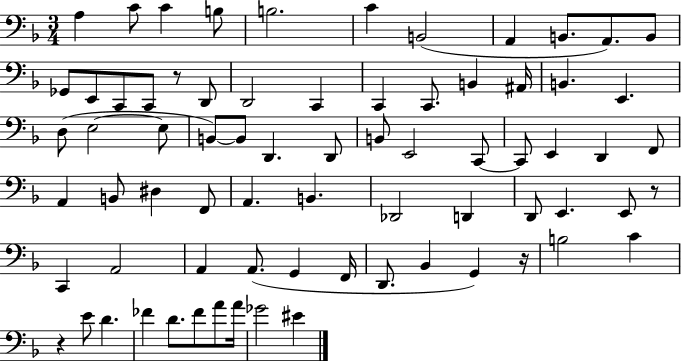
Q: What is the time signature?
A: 3/4